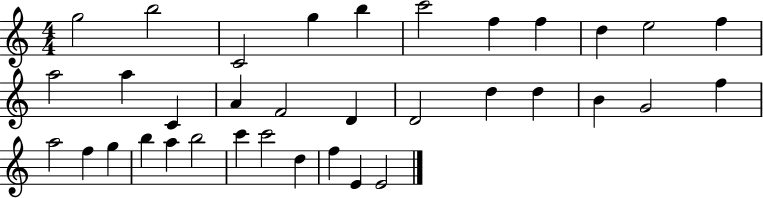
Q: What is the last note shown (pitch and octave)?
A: E4